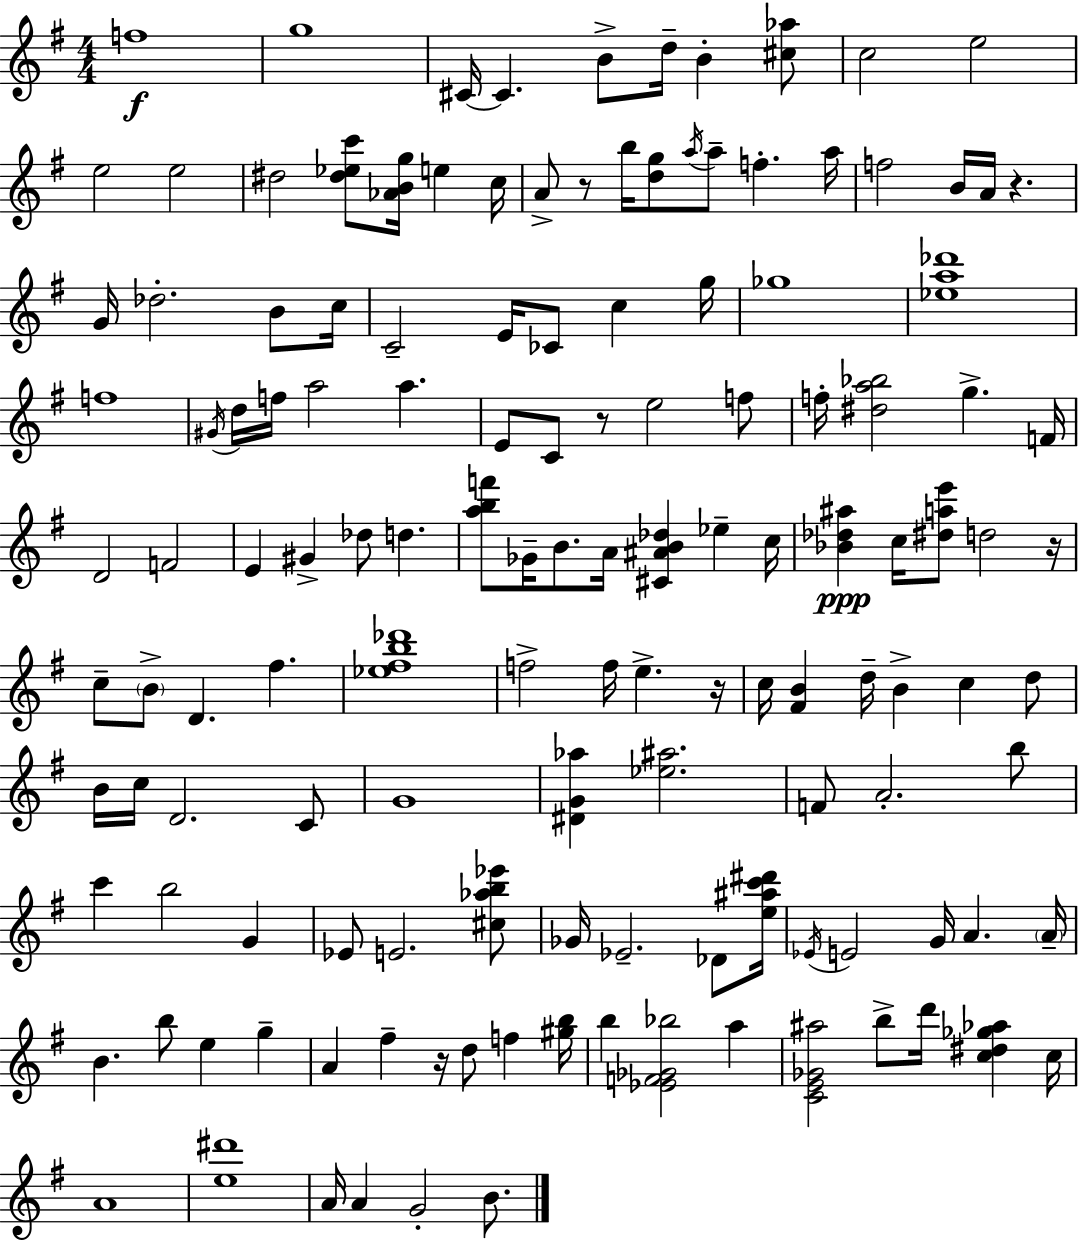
X:1
T:
M:4/4
L:1/8
K:Em
!f!=f8 | g8 | ^C/2- ^C3 !accent!B !tenuto!d/2 .B2 [^c_a] | c4 e4 |
e4 e4 | ^d4 [^d_ec'] [_ABg]/2 =e2 c/2 | !accent!A z b/2 [dg] {/a/2} !tenuto!a .=f3 a/2 | =f4 B/2 A/2 z3 |
G/2 ._d6 B c/2 | !tenuto!C4 E/2 _C =c2 g/2 | _g8 | [_ea_d']8 |
=f8 | {/^G/2} d/2 =f/2 a4 a3 | E C z e4 =f | .=f/2 [^da_b]4 !accent!g3 =F/2 |
D4 =F4 | E2 !accent!^G2 _d =d3 | [ab=f'] !tenuto!_G/2 B3/2 A/2 [^C^AB_d]2 !tenuto!_e2 =c/2 | !ppp![_B_d^a]2 c/2 [^d=ae'] =d4 z/2 |
!tenuto!c !accent!B D3 f3 | [_efb_d']8 | !accent!=f4 =f/2 !accent!e3 z/2 | c/2 [FB]2 !tenuto!d/2 !accent!B2 c2 d |
B/2 c/2 D6 C | G8 | [^DG_a]2 [_e^a]6 | =F .A6 b |
c'2 b4 G2 | _E =E6 [^c_ab_e'] | _G/2 !tenuto!_E6 _D [=e^ac'^d']/2 | {/_E/2} =E4 G/2 A3 !tenuto!A/2 |
B3 b e2 !tenuto!g2 | A2 !tenuto!f2 z/2 d =f2 [^gb]/2 | b2 [_E=F_G_b]4 a2 | [CE_G^a]4 !accent!b d'/2 [c^d_g_a]2 c/2 |
A8 | [e^d']8 | A/2 A2 .G4 B3/2 |]